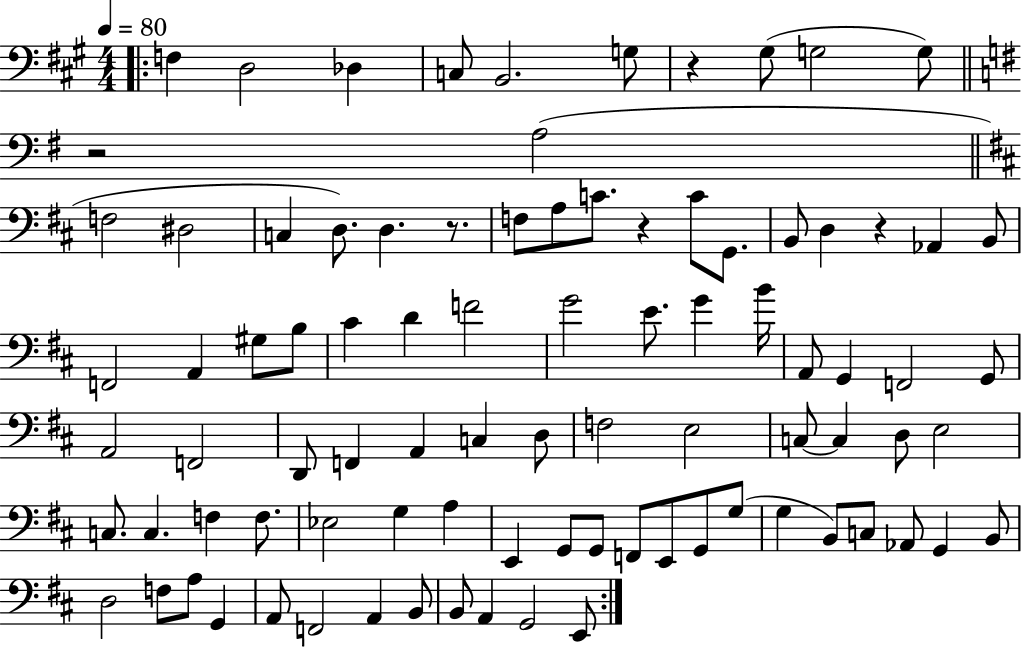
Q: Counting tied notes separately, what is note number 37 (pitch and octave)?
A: G2